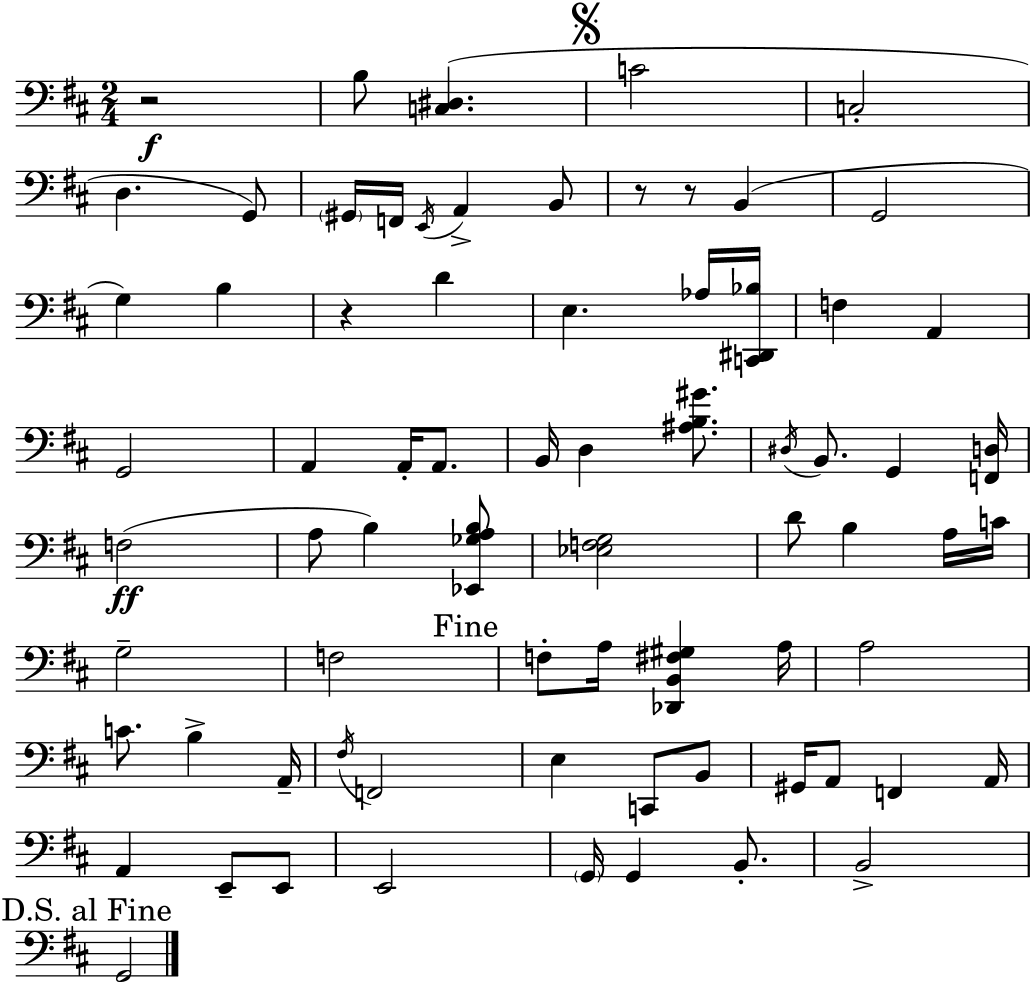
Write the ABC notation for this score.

X:1
T:
M:2/4
L:1/8
K:D clef=bass
!f!z4 | B, ([=C,^D,]3 !segno!| =C4 | .=C,4 |
D,3 G,,) | ^G,,/2 =F,,/2 {/E,,/2} !accent!A,,2 B,, | z z (B,,2 | G,,4 |
G,2) B,2 | z2 D2 | E,3 _A,/2 [=C,,^D,,_B,]/2 | =F,2 A,,2 |
G,,4 | A,,2 .A,,/2 A,,3/2 | B,,/2 D,2 [^A,B,^G]3/2 | {/^D,/2} B,,3/2 G,,2 [=F,,=D,]/2 |
(!ff!=F,4 | A, B,2) [_E,,_G,A,B,] | [_E,=F,G,]4 | D B,2 A,/2 =C/2 |
!tenuto!G,4 | =F,4 "^Fine"| .=F, A,/2 [_D,,B,,^F,^G,]2 A,/2 | A,4 |
=C3/2 !accent!B,2 !tenuto!A,,/2 | {/F,/2} =F,,4 | E,2 =C,, B,, | ^G,,/2 A,, =F,,2 A,,/2 |
A,,2 !tenuto!E,, E,, | E,,4 | G,,/2 G,,2 .B,,3/2 | !accent!B,,4 |
G,,4 "^D.S. al Fine"|]